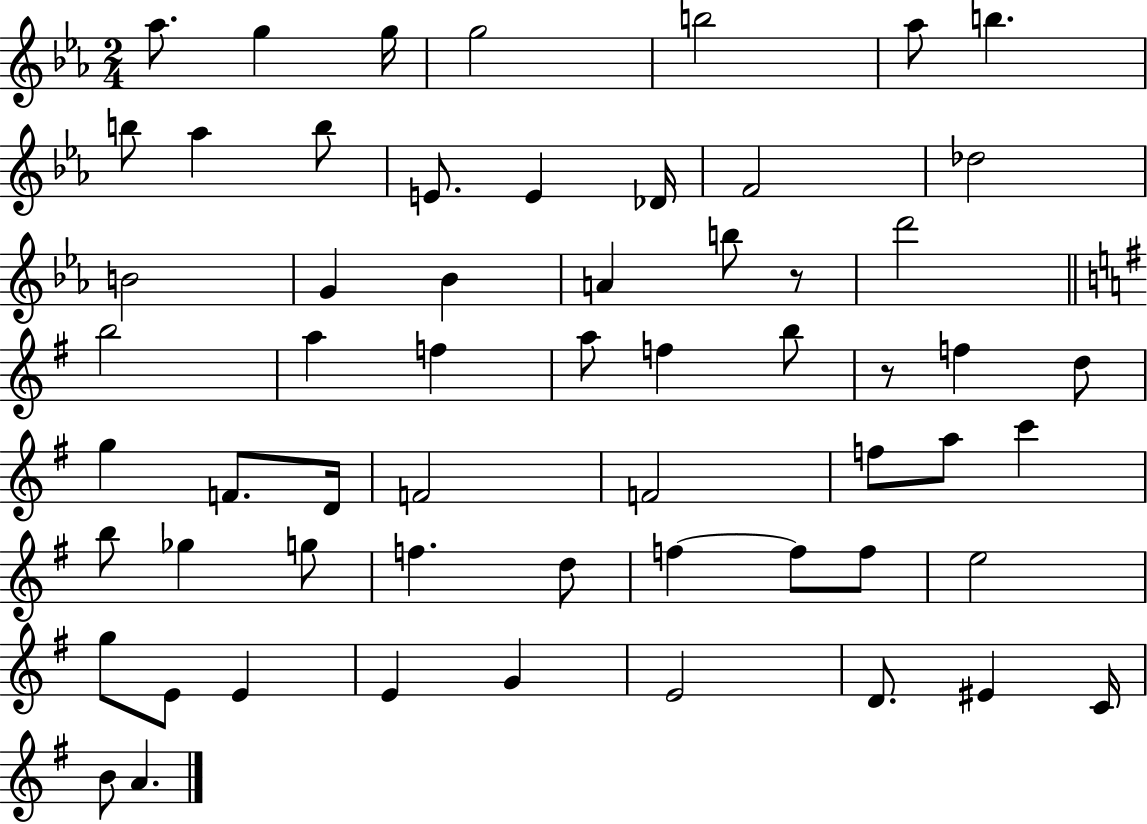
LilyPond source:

{
  \clef treble
  \numericTimeSignature
  \time 2/4
  \key ees \major
  aes''8. g''4 g''16 | g''2 | b''2 | aes''8 b''4. | \break b''8 aes''4 b''8 | e'8. e'4 des'16 | f'2 | des''2 | \break b'2 | g'4 bes'4 | a'4 b''8 r8 | d'''2 | \break \bar "||" \break \key e \minor b''2 | a''4 f''4 | a''8 f''4 b''8 | r8 f''4 d''8 | \break g''4 f'8. d'16 | f'2 | f'2 | f''8 a''8 c'''4 | \break b''8 ges''4 g''8 | f''4. d''8 | f''4~ f''8 f''8 | e''2 | \break g''8 e'8 e'4 | e'4 g'4 | e'2 | d'8. eis'4 c'16 | \break b'8 a'4. | \bar "|."
}